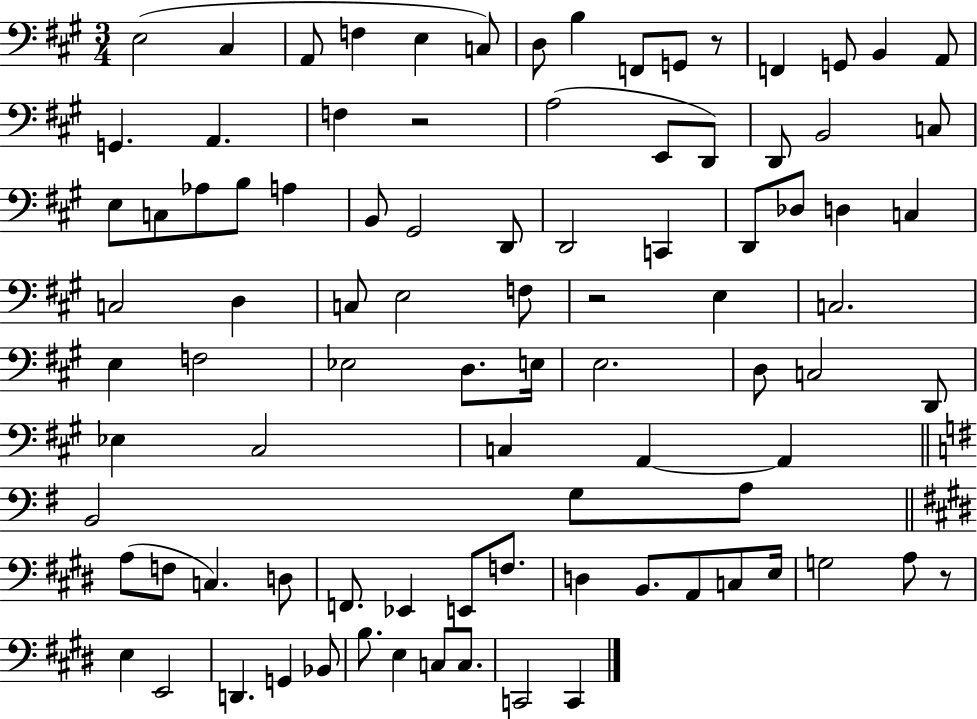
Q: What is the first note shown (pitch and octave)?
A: E3